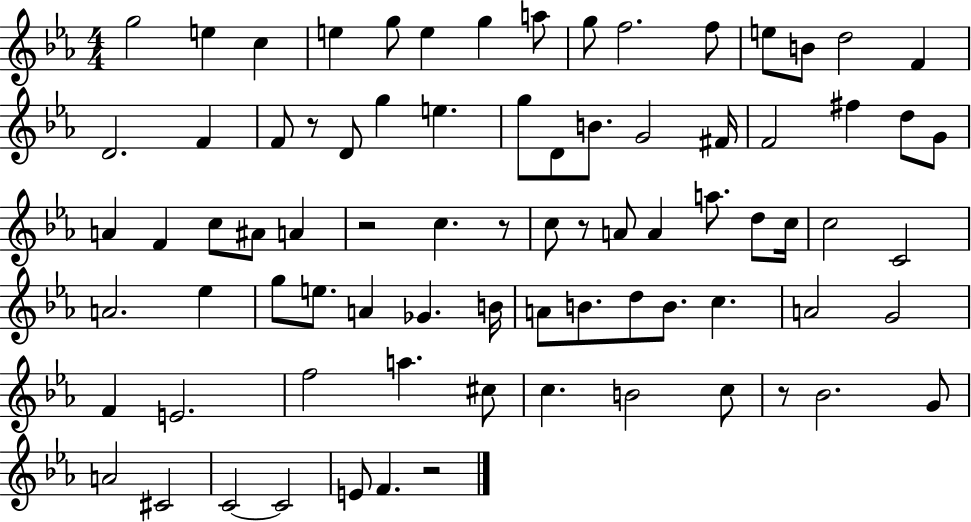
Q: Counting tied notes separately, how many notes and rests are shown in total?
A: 80